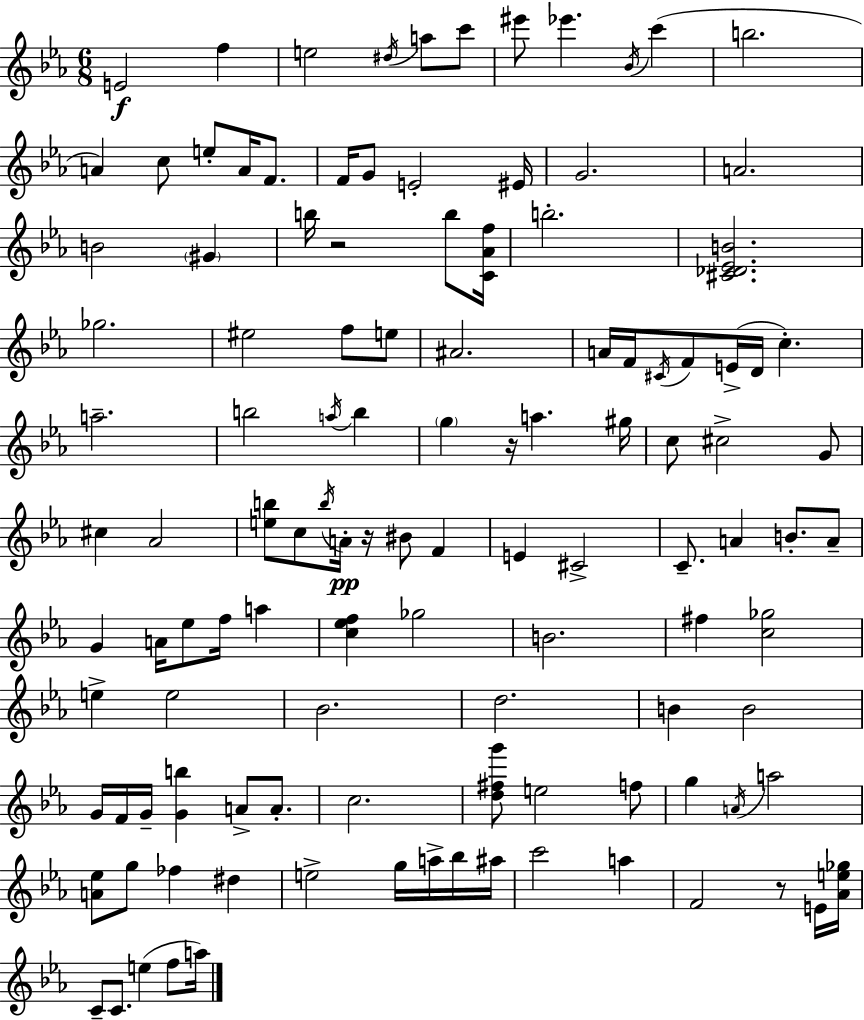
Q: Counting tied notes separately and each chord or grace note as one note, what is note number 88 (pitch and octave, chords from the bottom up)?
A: C5